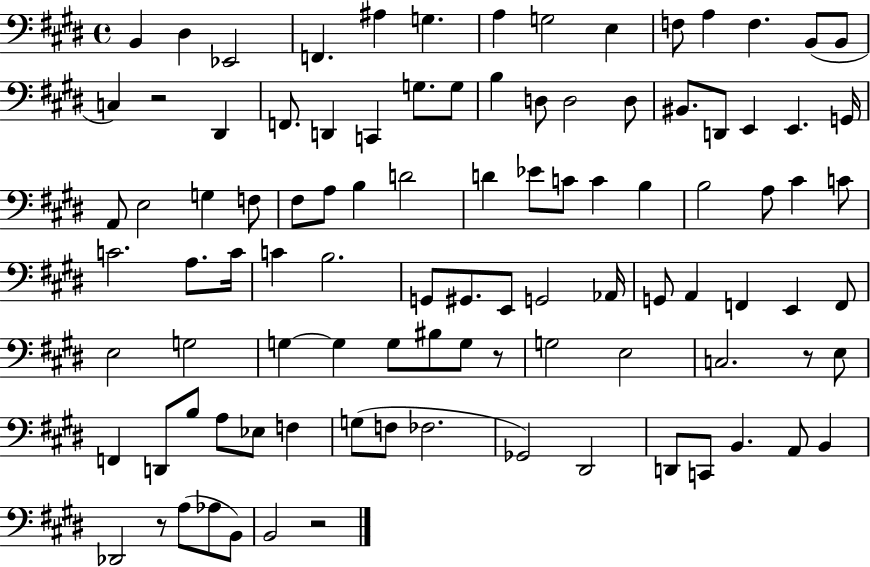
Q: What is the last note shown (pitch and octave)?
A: B2